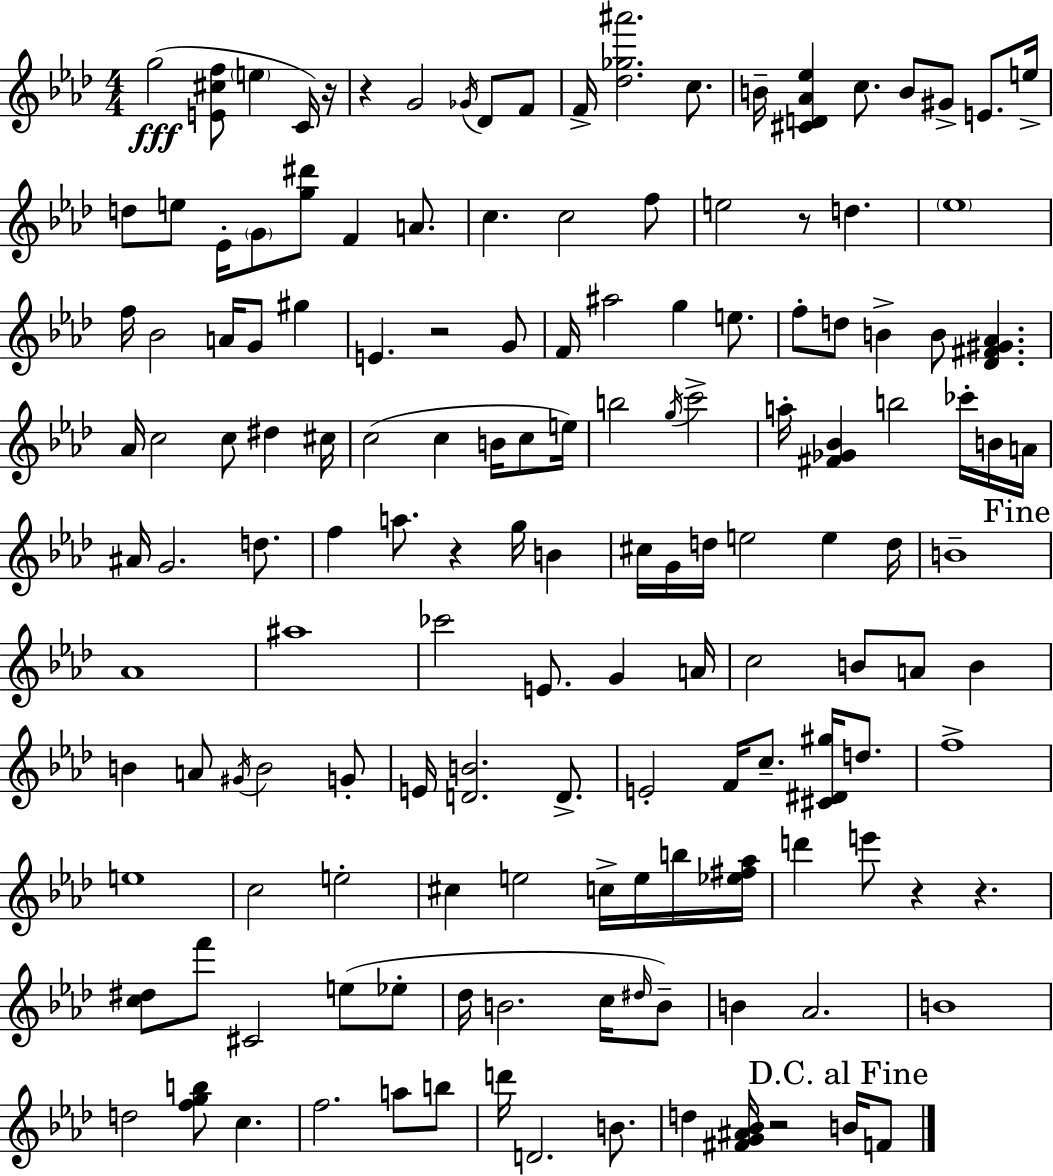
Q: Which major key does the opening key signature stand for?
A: Ab major